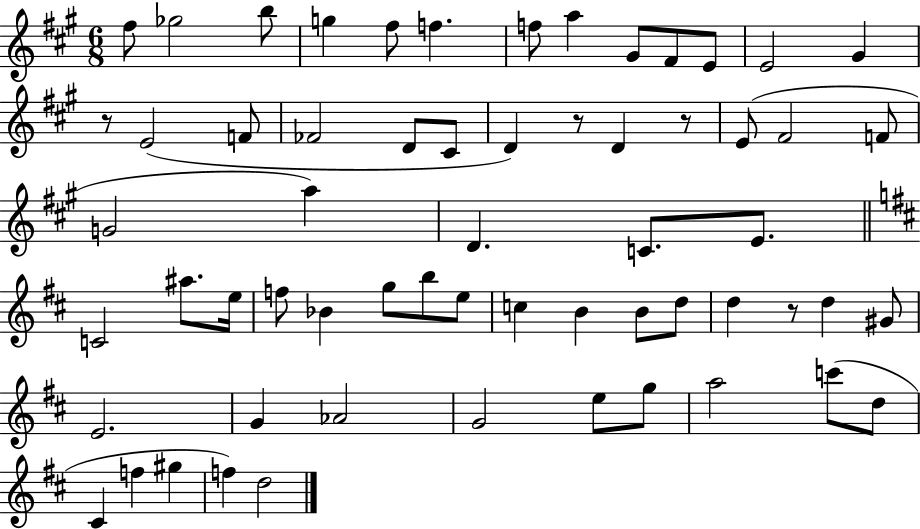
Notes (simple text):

F#5/e Gb5/h B5/e G5/q F#5/e F5/q. F5/e A5/q G#4/e F#4/e E4/e E4/h G#4/q R/e E4/h F4/e Fb4/h D4/e C#4/e D4/q R/e D4/q R/e E4/e F#4/h F4/e G4/h A5/q D4/q. C4/e. E4/e. C4/h A#5/e. E5/s F5/e Bb4/q G5/e B5/e E5/e C5/q B4/q B4/e D5/e D5/q R/e D5/q G#4/e E4/h. G4/q Ab4/h G4/h E5/e G5/e A5/h C6/e D5/e C#4/q F5/q G#5/q F5/q D5/h